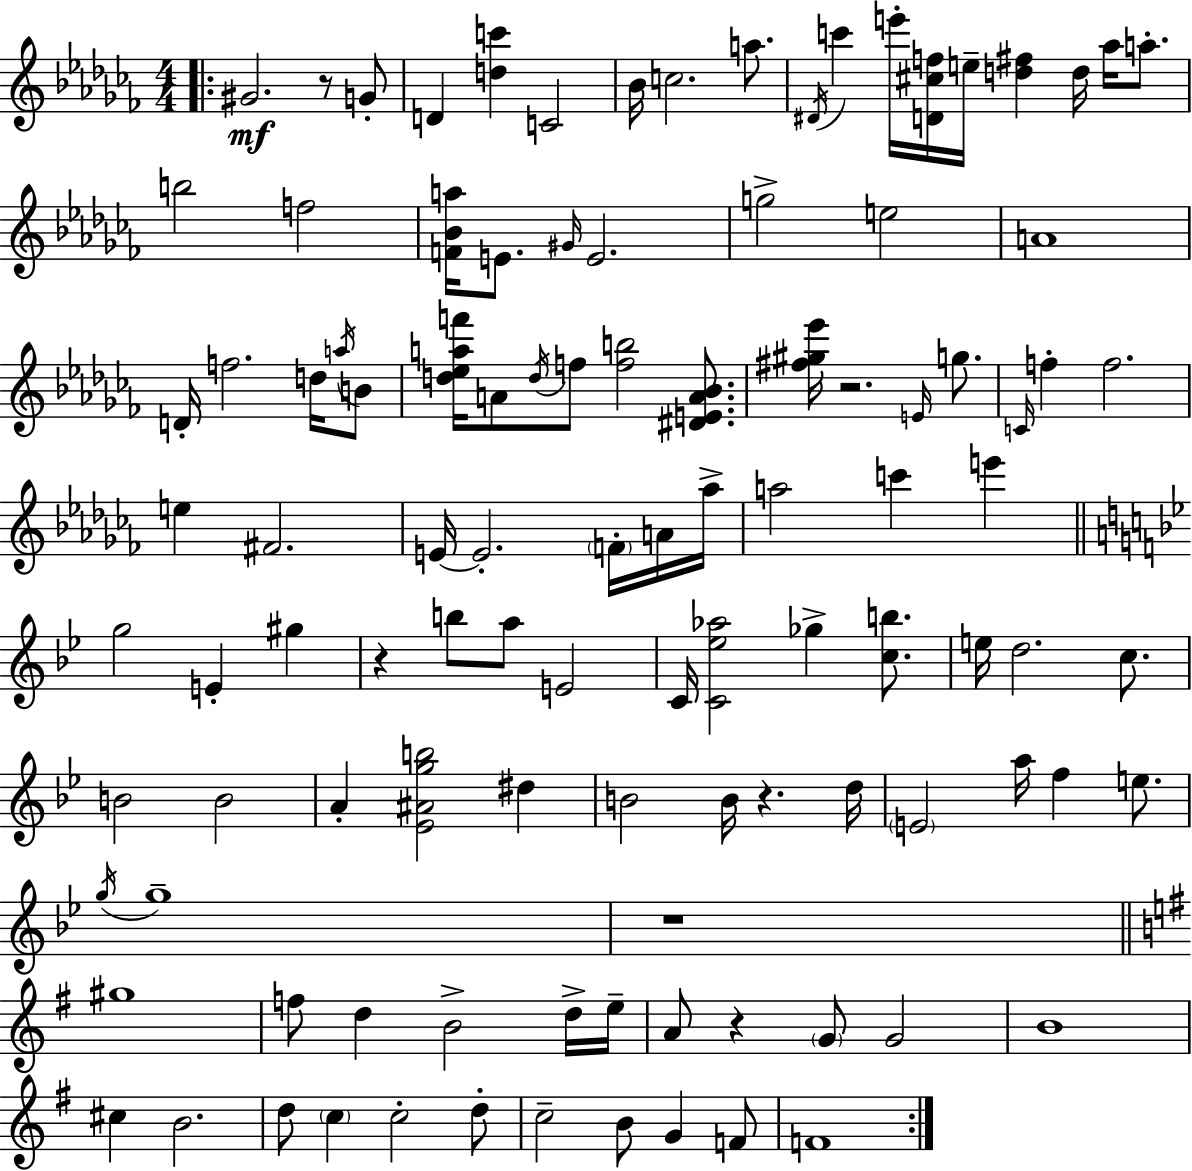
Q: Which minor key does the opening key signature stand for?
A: Ab minor